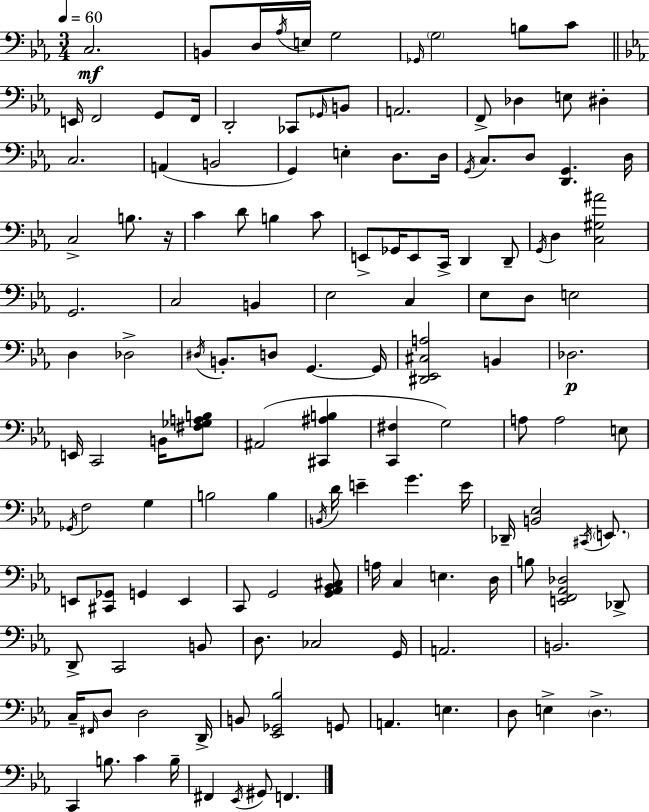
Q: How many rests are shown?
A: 1